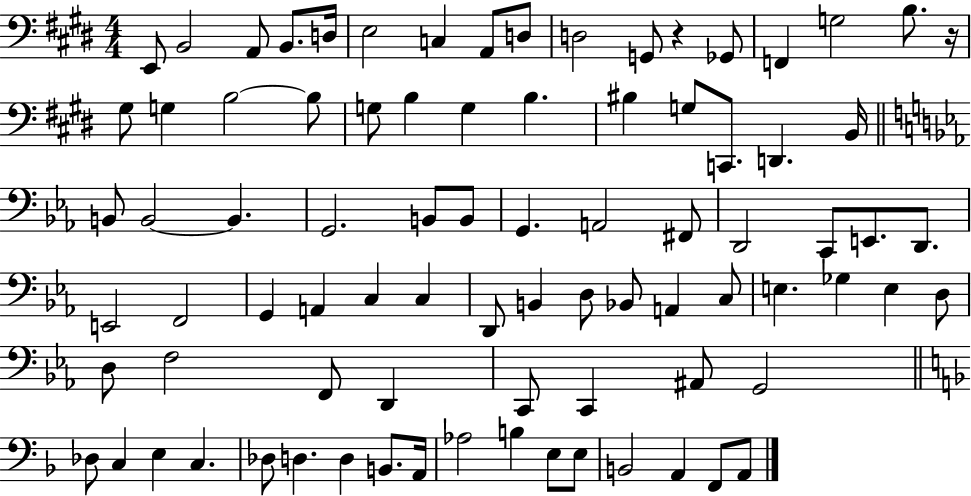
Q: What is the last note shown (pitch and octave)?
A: A2